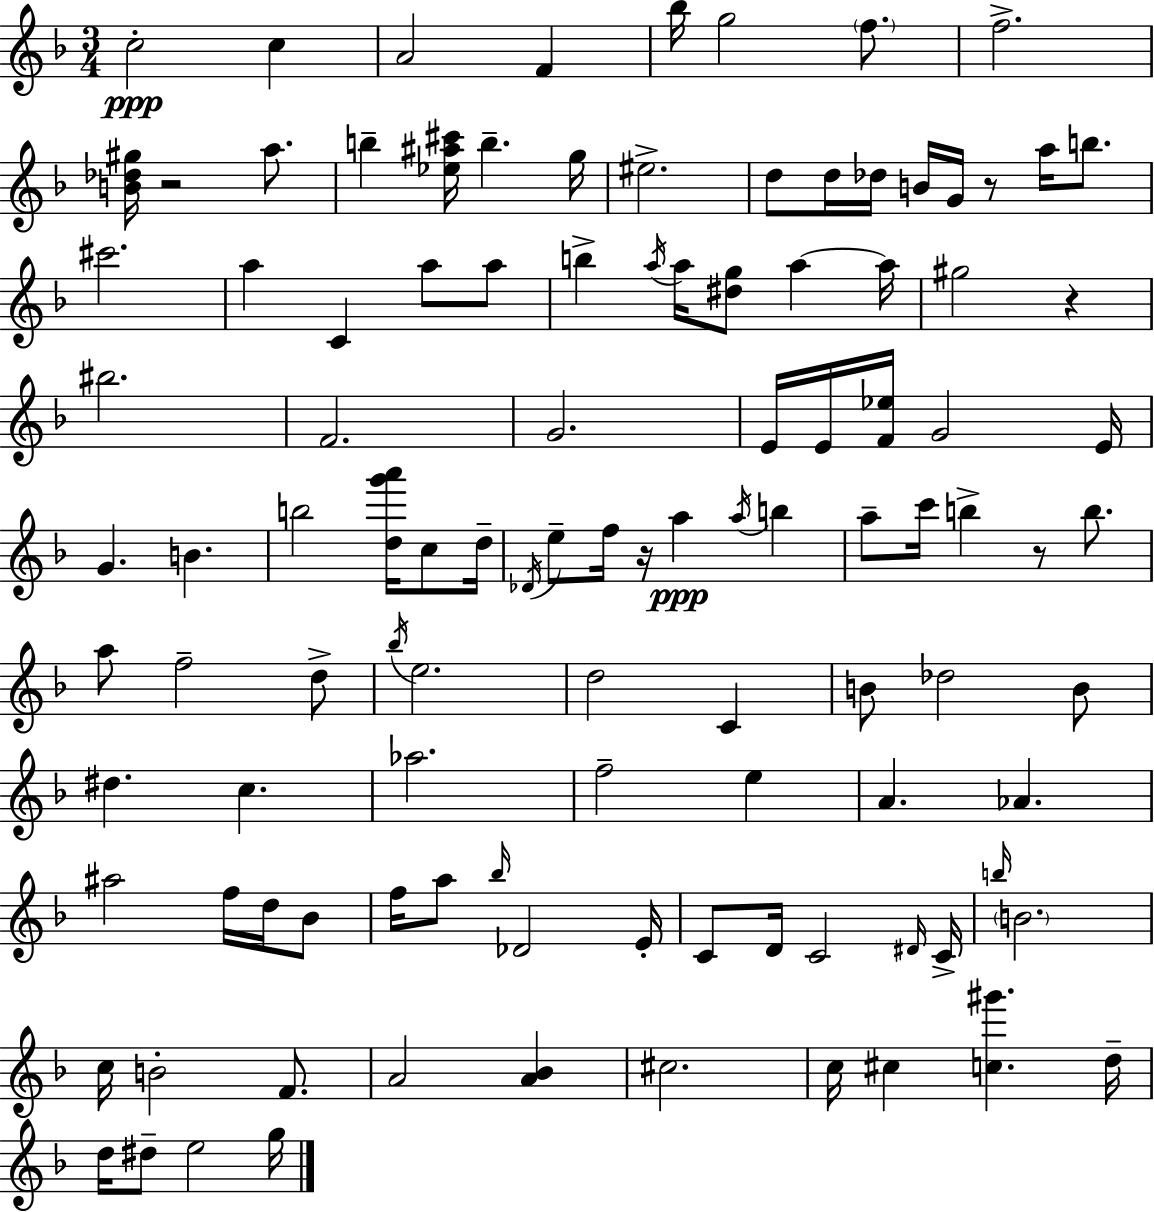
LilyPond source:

{
  \clef treble
  \numericTimeSignature
  \time 3/4
  \key d \minor
  c''2-.\ppp c''4 | a'2 f'4 | bes''16 g''2 \parenthesize f''8. | f''2.-> | \break <b' des'' gis''>16 r2 a''8. | b''4-- <ees'' ais'' cis'''>16 b''4.-- g''16 | eis''2.-> | d''8 d''16 des''16 b'16 g'16 r8 a''16 b''8. | \break cis'''2. | a''4 c'4 a''8 a''8 | b''4-> \acciaccatura { a''16 } a''16 <dis'' g''>8 a''4~ a''16 | gis''2 r4 | \break bis''2. | f'2. | g'2. | e'16 e'16 <f' ees''>16 g'2 e'16 | \break g'4. b'4. | b''2 <d'' g''' a'''>16 c''8 d''16-- | \acciaccatura { des'16 } e''8-- f''16 r16 a''4\ppp \acciaccatura { a''16 } b''4 | a''8-- c'''16 b''4-> r8 b''8. | \break a''8 f''2-- d''8-> | \acciaccatura { bes''16 } e''2. | d''2 c'4 | b'8 des''2 b'8 | \break dis''4. c''4. | aes''2. | f''2-- e''4 | a'4. aes'4. | \break ais''2 f''16 d''16 bes'8 | f''16 a''8 \grace { bes''16 } des'2 e'16-. | c'8 d'16 c'2 \grace { dis'16 } c'16-> | \grace { b''16 } \parenthesize b'2. | \break c''16 b'2-. f'8. | a'2 <a' bes'>4 | cis''2. | c''16 cis''4 <c'' gis'''>4. d''16-- | \break d''16 dis''8-- e''2 g''16 | \bar "|."
}